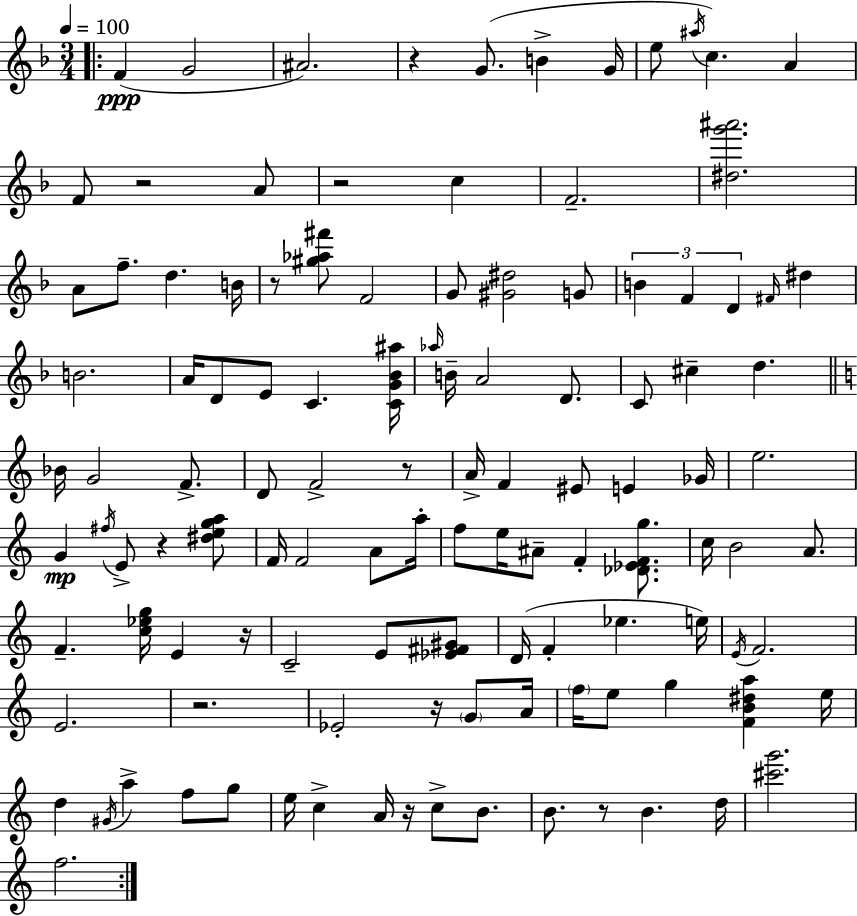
{
  \clef treble
  \numericTimeSignature
  \time 3/4
  \key d \minor
  \tempo 4 = 100
  \repeat volta 2 { \bar ".|:" f'4(\ppp g'2 | ais'2.) | r4 g'8.( b'4-> g'16 | e''8 \acciaccatura { ais''16 } c''4.) a'4 | \break f'8 r2 a'8 | r2 c''4 | f'2.-- | <dis'' g''' ais'''>2. | \break a'8 f''8.-- d''4. b'16 | r8 <gis'' aes'' fis'''>8 f'2 | g'8 <gis' dis''>2 g'8 | \tuplet 3/2 { b'4 f'4 d'4 } \grace { fis'16 } dis''4 | \break b'2. | a'16 d'8 e'8 c'4. <c' g' bes' ais''>16 | \grace { aes''16 } b'16-- a'2 d'8. | c'8 cis''4-- d''4. | \break \bar "||" \break \key c \major bes'16 g'2 f'8.-> | d'8 f'2-> r8 | a'16-> f'4 eis'8 e'4 ges'16 | e''2. | \break g'4\mp \acciaccatura { fis''16 } e'8-> r4 <dis'' e'' g'' a''>8 | f'16 f'2 a'8 a''16-. | f''8 e''16 ais'8-- f'4-. <des' ees' f' g''>8. | c''16 b'2 a'8. | \break f'4.-- <c'' ees'' g''>16 e'4 r16 | c'2-- e'8 <ees' fis' gis'>8 | d'16( f'4-. ees''4. e''16) | \acciaccatura { e'16 } f'2. | \break e'2. | r2. | ees'2-. r16 \parenthesize g'8 a'16 | \parenthesize f''16 e''8 g''4 <f' b' dis'' a''>4 e''16 | \break d''4 \acciaccatura { gis'16 } a''4-> f''8 g''8 | e''16 c''4-> a'16 r16 c''8-> b'8. | b'8. r8 b'4. d''16 | <cis''' g'''>2. | \break f''2. | }
}